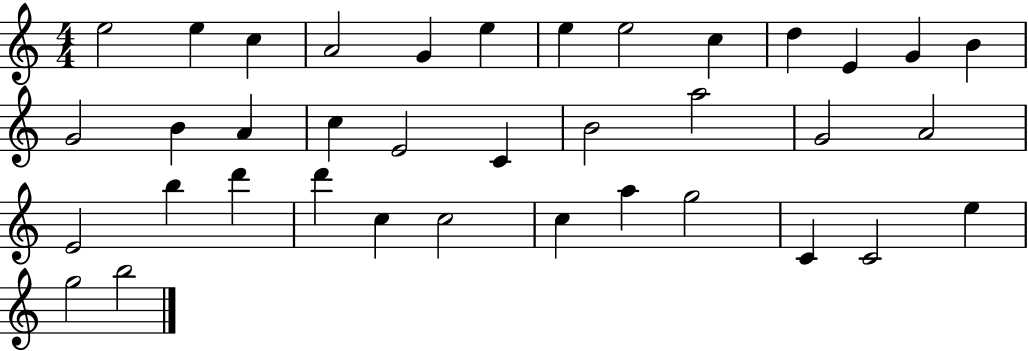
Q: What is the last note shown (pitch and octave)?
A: B5